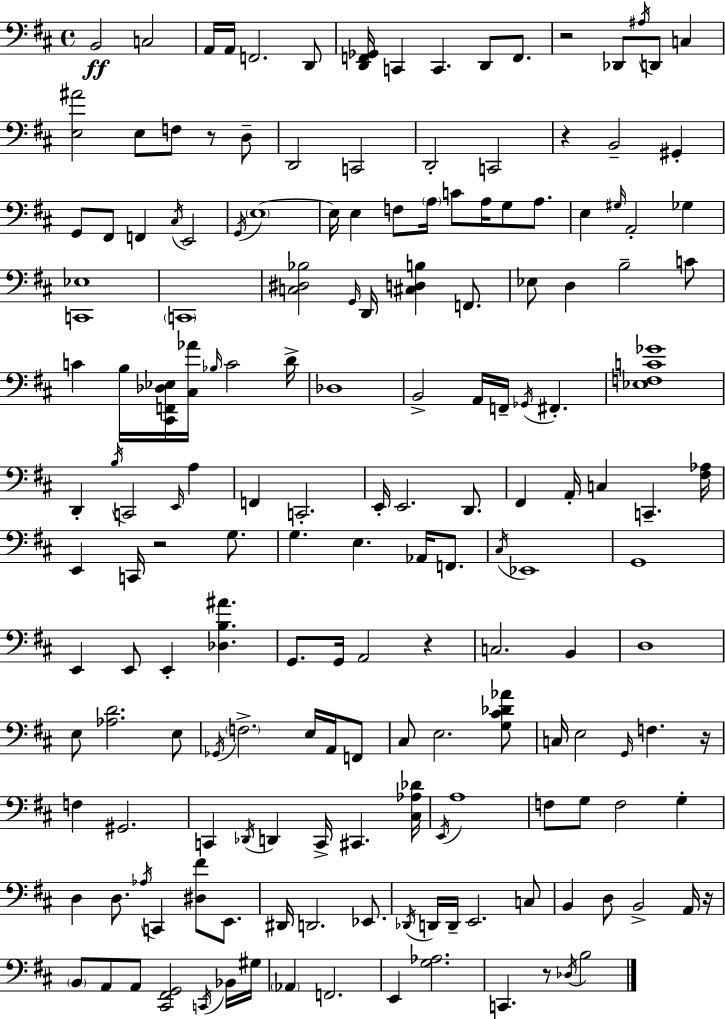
X:1
T:
M:C
L:1/8
K:D clef=bass
!ff!B,,4 =C,4 | A,,/2 A,,/2 =F,,6 D,, | [D,,=F,,_G,,]/2 =C,,2 =C,,3 D,, =F,,3/2 | z4 _D,, {/^A,/2} =D,, =C,2 |
[E,^A]4 E, =F, z !tenuto!D, | D,,4 =C,,4 | .D,,4 =C,,4 | z2 !tenuto!B,,4 .^G,,2 |
G,, F,, =F,,2 {/C,/2} E,,4 | {/G,,/2} E,8- | E,/2 E,2 =F, A,/2 =C A,/2 G, A,3/2 | E,2 {^G,/2} .A,,4 _G,2 |
[=C,,_E,]8 | =C,,8 | [=C,^D,_B,]4 {G,,/2} =D,,/2 [^C,=D,=B,]2 =F,,3/2 | _E, D,2 !tenuto!B,4 =C |
=C2 B,/2 [^C,,=F,,_D,_E,]/2 [^C,_A]/2 {_B,/2} =C4 !accent!=D/2 | _D,8 | !accent!B,,4 A,,/2 !tenuto!=F,,/2 {/_G,,/2} .^F,,3 | [_E,=F,=C_G]8 |
.D,,2 {/B,/2} =C,,4 {E,,/2} A,2 | =F,,2 .=C,,6 | .E,,/2 E,,6 D,,3/2 | F,,2 .A,,/2 =C,2 !tenuto!=C,,3 [F,_A,]/2 |
E,,2 =C,,/2 z4 G,3/2 | G,3 E,3 _A,,/2 =F,,3/2 | {/C,/2} _E,,8 | G,,8 |
E,,2 E,, .E,,2 [_D,B,^A]3 | G,,3/2 G,,/2 A,,4 z2 | =C,6 B,,2 | D,8 |
E, [_A,D]6 E, | {/_G,,/2} !accent!=F,6 E,/2 A,,/2 =F,, | C, E,6 [G,C_D_A] | =C,/2 E,4 {G,,/2} =F,3 z/2 |
=F,2 ^G,,6 | =C,,2 {/_D,,/2} =D,,2 !accent!=C,,/2 ^C,,3 [^C,_A,_D]/2 | {/E,,/2} A,8 | =F, G, =F,4 .G,2 |
D,2 D,3/2 {/_A,/2} =C,,2 [^D,F] E,,3/2 | ^D,,/2 =D,,6 _E,,3/2 | {/_D,,/2} =D,,/2 !tenuto!=D,,/2 E,,6 =C, | B,,2 D, !accent!B,,4 A,,/2 z/2 |
B,, A,, A,, [C,,F,,G,,]4 {/=C,,/2} _B,,/2 ^G,/2 | _A,,2 =F,,6 | E,,2 [G,_A,]6 | =C,,3 z {/_D,/2} B,4 |]